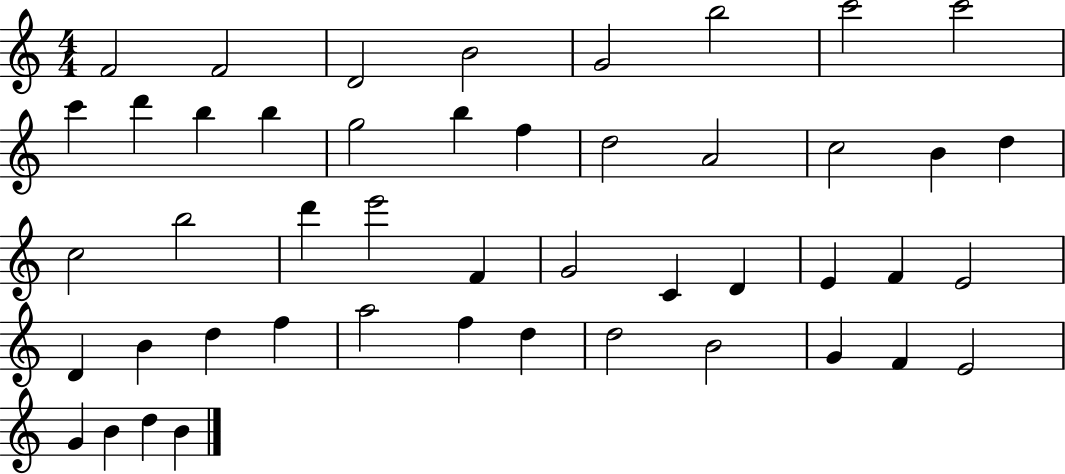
F4/h F4/h D4/h B4/h G4/h B5/h C6/h C6/h C6/q D6/q B5/q B5/q G5/h B5/q F5/q D5/h A4/h C5/h B4/q D5/q C5/h B5/h D6/q E6/h F4/q G4/h C4/q D4/q E4/q F4/q E4/h D4/q B4/q D5/q F5/q A5/h F5/q D5/q D5/h B4/h G4/q F4/q E4/h G4/q B4/q D5/q B4/q